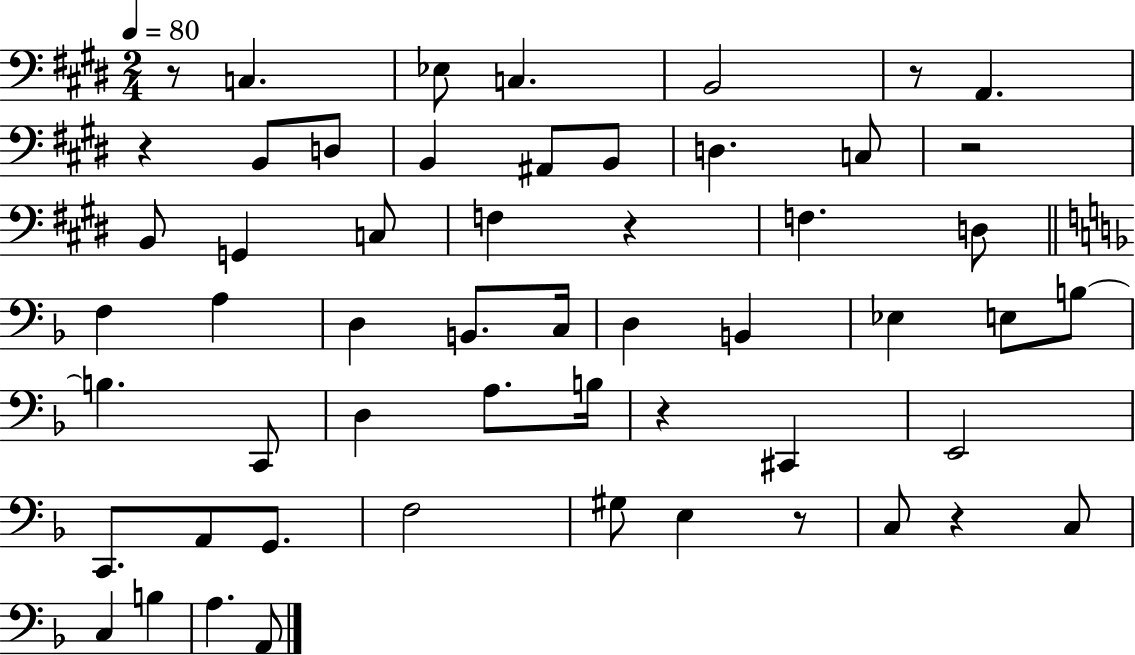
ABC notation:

X:1
T:
M:2/4
L:1/8
Q:1/4=80
K:E clef=bass
z =C,3 | _E, =C,3 | B,,4 | z A,,3 |
z2 B,, =D, | B,,2 ^A,, B,, | =D,3 =C, | z4 |
B,, =G,,2 =C, | =F,2 z2 | =F,3 =D, ||
K:F clef=bass
F,2 A,2 | D,2 =B,,3/2 C,/2 | D,2 =B,,2 | _E,2 =E, =B,- |
=B,3 C,, | D,2 A,3/2 =B,/2 | z2 ^C,,2 | E,,4 |
C,,3/2 A,, G,,3/2 | F,4 | ^G, E,2 z | C, z2 C, |
C,2 =B,2 | A,3 A,, |]